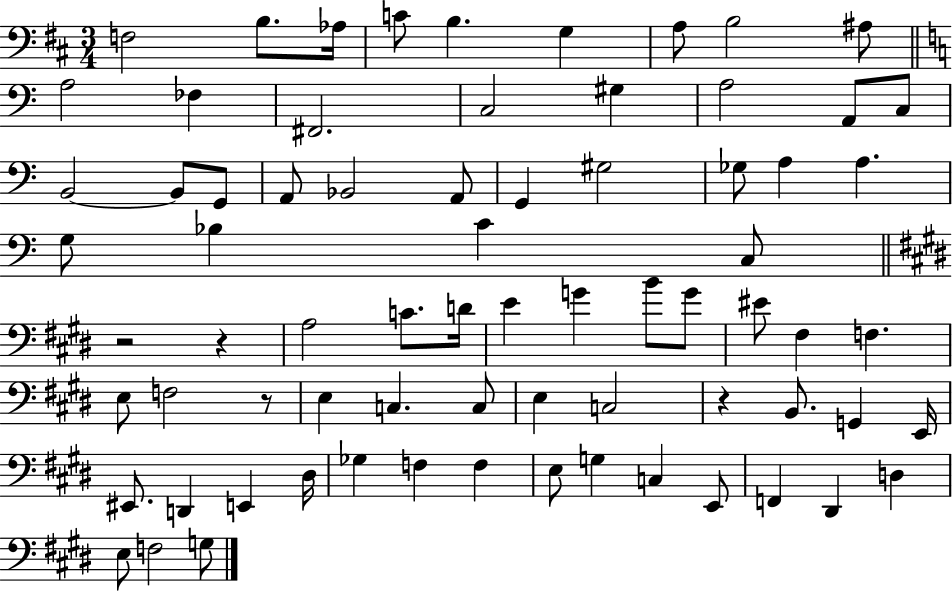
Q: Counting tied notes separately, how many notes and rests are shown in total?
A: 73